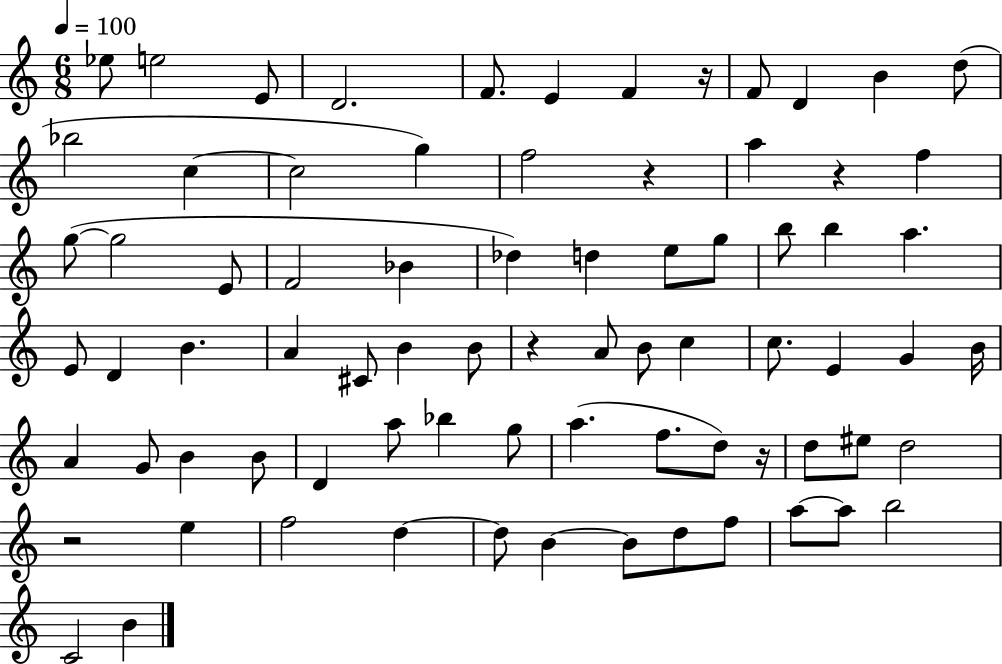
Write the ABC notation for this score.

X:1
T:
M:6/8
L:1/8
Q:1/4=100
K:C
_e =e4 =E | D6 | F3/2 E2 F2 z/2 | F D2 B2 (d |
_b4 c2- | c4 g2) | f4 z2 | a2 z2 f2 |
(g- g4 E | F4 _B2 | _d2) =d2 e g | b b2 a3 |
E D2 B3 | A2 ^C B2 B | z2 A B c2 | c3/2 E2 G2 B/2 |
A2 G B2 B | D2 a _b2 g | (a3 f3/2 d) z/2 | d ^e d4 |
z4 e2 | f4 d2- | d B2- B d f | a- a b4 |
C4 B2 |]